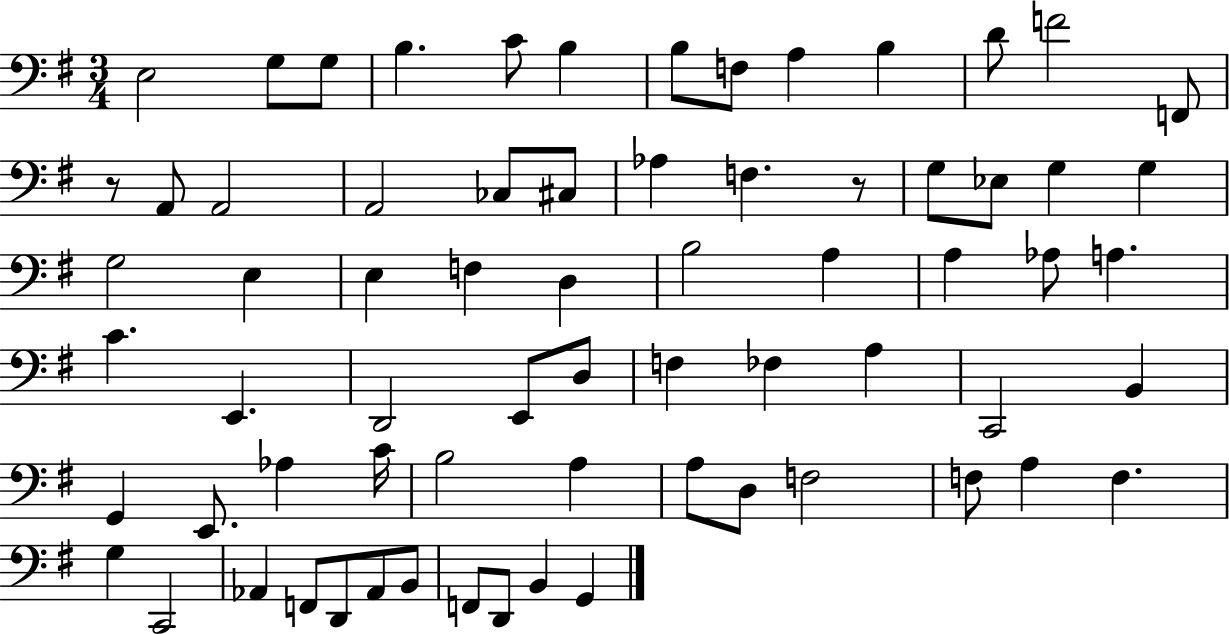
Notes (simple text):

E3/h G3/e G3/e B3/q. C4/e B3/q B3/e F3/e A3/q B3/q D4/e F4/h F2/e R/e A2/e A2/h A2/h Cb3/e C#3/e Ab3/q F3/q. R/e G3/e Eb3/e G3/q G3/q G3/h E3/q E3/q F3/q D3/q B3/h A3/q A3/q Ab3/e A3/q. C4/q. E2/q. D2/h E2/e D3/e F3/q Fb3/q A3/q C2/h B2/q G2/q E2/e. Ab3/q C4/s B3/h A3/q A3/e D3/e F3/h F3/e A3/q F3/q. G3/q C2/h Ab2/q F2/e D2/e Ab2/e B2/e F2/e D2/e B2/q G2/q